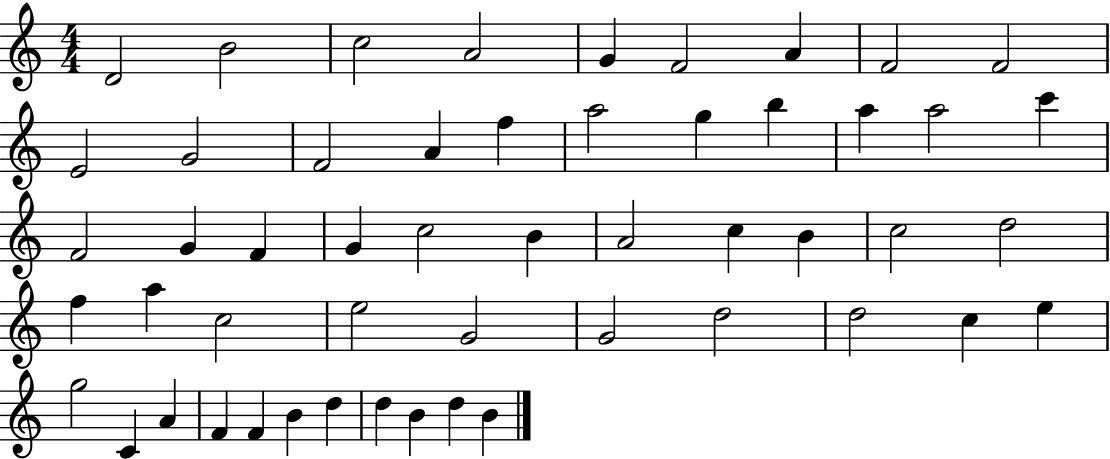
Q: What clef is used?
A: treble